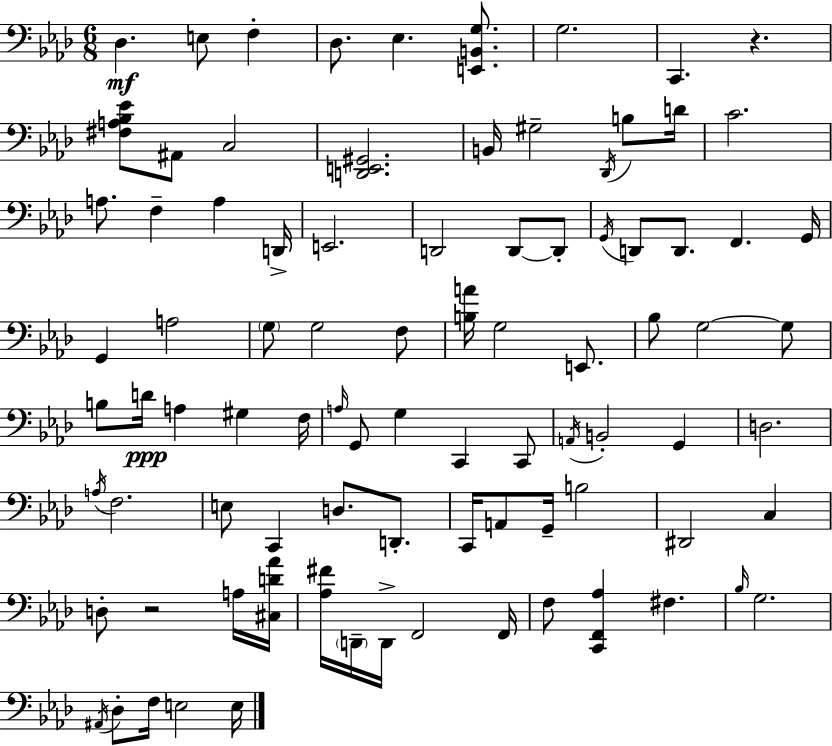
X:1
T:
M:6/8
L:1/8
K:Fm clef=bass
!mf!D,3 =E, .F,2 | D,3/2 E,3 [=E,,=B,,G,]3/2 | G,6 | C,,3 z3 |
[^F,=A,B,E] ^A,, C,4 | [=D,,=E,,^G,,]6 | =B,,/2 !tenuto!^G,4 {/D,,/2} =B, =D/2 | C6 |
=A,3/2 !tenuto!F,2 =A,2 !accent!=D,,/2 | =E,,6 | =D,,4 =D,,- .=D,, | {/G,,/2} =D,, =D,,3/2 F,,3 G,,/2 |
G,,2 =A,4 | G, G,4 F, | [=B,=A]/2 G,4 =E,,3/2 | B, G,4- G, |
=B, !ppp!=D/2 =A,2 ^G,2 F,/2 | {=A,/2} G,, G,2 C,,2 C,, | {/=A,,/2} .=B,,4 G,,2 | =D,6 |
{/=A,/2} F,6 | =E, C,,2 =D,3/2 .=D,,3/2 | C,,/2 =A,, !tenuto!G,,/2 =B,4 | ^D,,4 C,2 |
.=D, z4 =A,/2 [^C,=D_A]/2 | [A,^F]/2 !tenuto!=D,,/2 !accent!=D,,/2 =F,,4 =F,,/2 | F, [C,,F,,A,]2 ^F,3 | {B,/2} G,6 |
{/^A,,/2} .D, F,/2 =E,4 =E,/2 |]